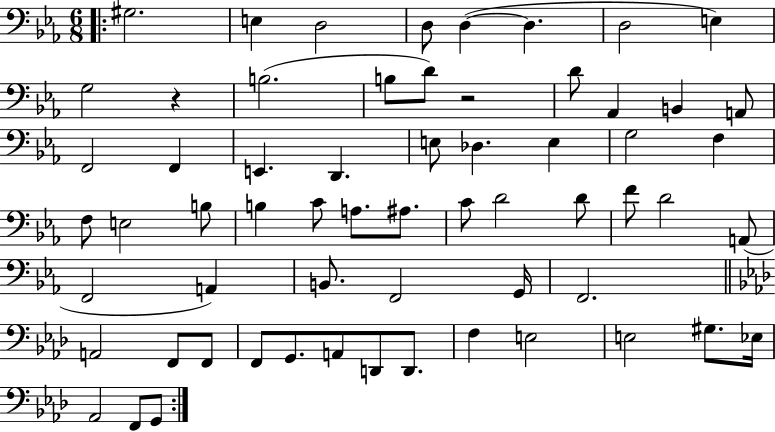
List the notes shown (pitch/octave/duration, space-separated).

G#3/h. E3/q D3/h D3/e D3/q D3/q. D3/h E3/q G3/h R/q B3/h. B3/e D4/e R/h D4/e Ab2/q B2/q A2/e F2/h F2/q E2/q. D2/q. E3/e Db3/q. E3/q G3/h F3/q F3/e E3/h B3/e B3/q C4/e A3/e. A#3/e. C4/e D4/h D4/e F4/e D4/h A2/e F2/h A2/q B2/e. F2/h G2/s F2/h. A2/h F2/e F2/e F2/e G2/e. A2/e D2/e D2/e. F3/q E3/h E3/h G#3/e. Eb3/s Ab2/h F2/e G2/e